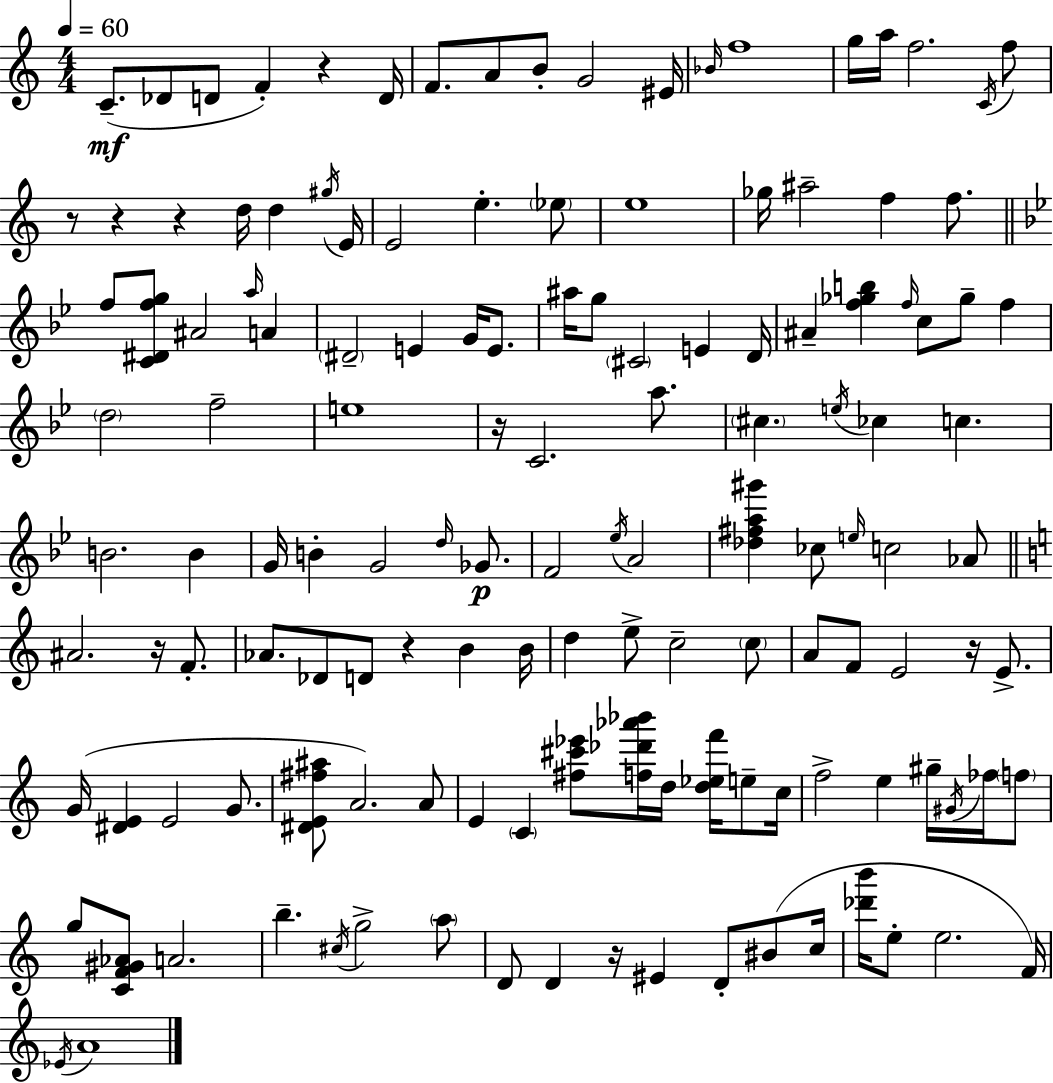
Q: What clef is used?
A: treble